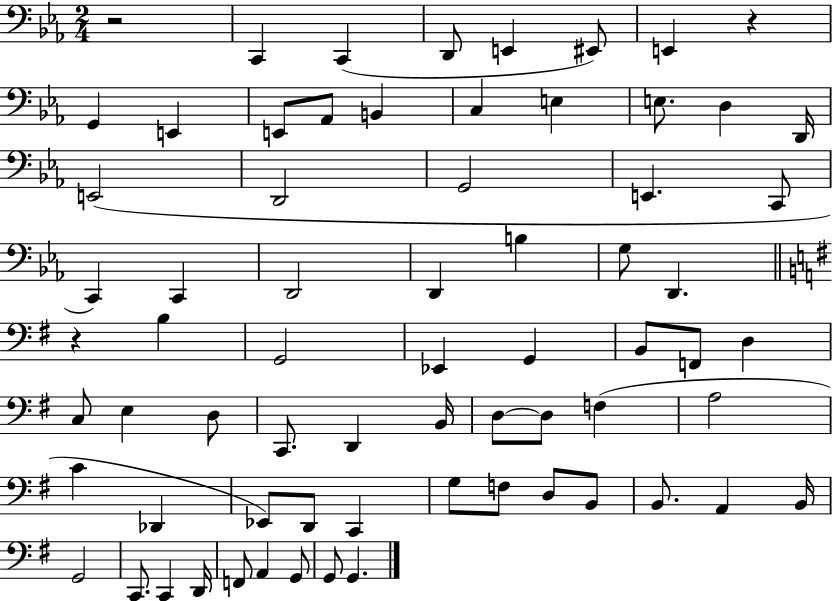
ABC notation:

X:1
T:
M:2/4
L:1/8
K:Eb clef=bass
z4 | C,,2 (C,,2 | D,, =E,,2 ^E,,) | =E,,2 z2 |
G,,2 =E,,2 | =E,, A,, =B,,2 | C,2 =E,2 | =E,3/2 D,2 D,,/2 |
(=E,,4 | D,,4 | G,,4 | =E,,3 C,, |
C,,2) C,,2 | D,,4 | D,,2 =B,2 | G, D,,3 ||
K:G clef=bass
z2 B,2 | G,,4 | _E,,2 G,,2 | B,, =F,, D,2 |
C, E,2 D, | C,,3/2 D,,2 B,,/2 | D,- D, (=F,2 | A,4 |
C2 _D,,2 | _E,,) D,, C,,2 | G, =F, D, B,, | B,,3/2 A,,2 B,,/2 |
G,,4 | C,,3/2 C,,2 D,,/2 | =F,, A,,2 G,, | G,, G,,3 |]